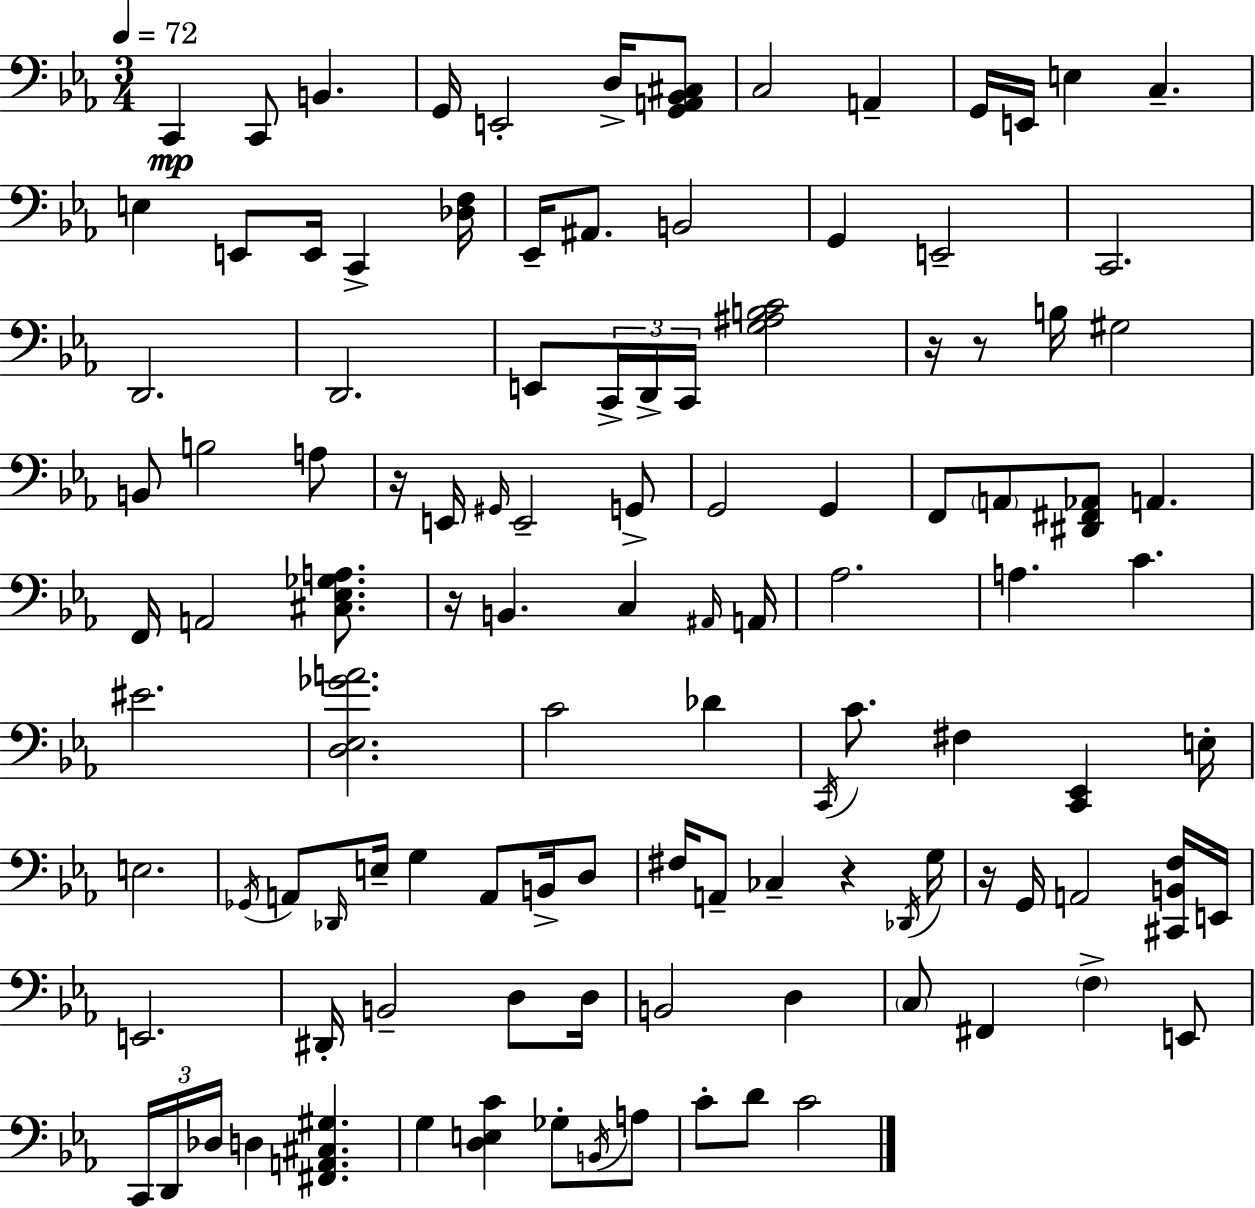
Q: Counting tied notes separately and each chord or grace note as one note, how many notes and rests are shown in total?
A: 113